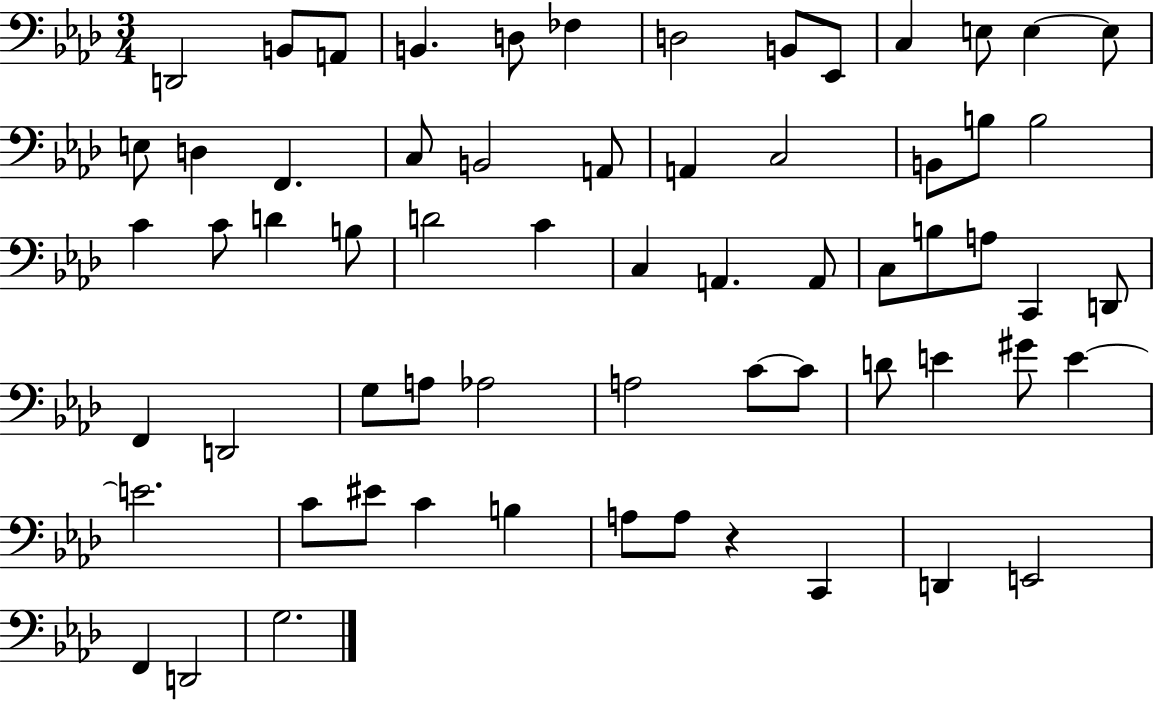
{
  \clef bass
  \numericTimeSignature
  \time 3/4
  \key aes \major
  d,2 b,8 a,8 | b,4. d8 fes4 | d2 b,8 ees,8 | c4 e8 e4~ e8 | \break e8 d4 f,4. | c8 b,2 a,8 | a,4 c2 | b,8 b8 b2 | \break c'4 c'8 d'4 b8 | d'2 c'4 | c4 a,4. a,8 | c8 b8 a8 c,4 d,8 | \break f,4 d,2 | g8 a8 aes2 | a2 c'8~ c'8 | d'8 e'4 gis'8 e'4~ | \break e'2. | c'8 eis'8 c'4 b4 | a8 a8 r4 c,4 | d,4 e,2 | \break f,4 d,2 | g2. | \bar "|."
}